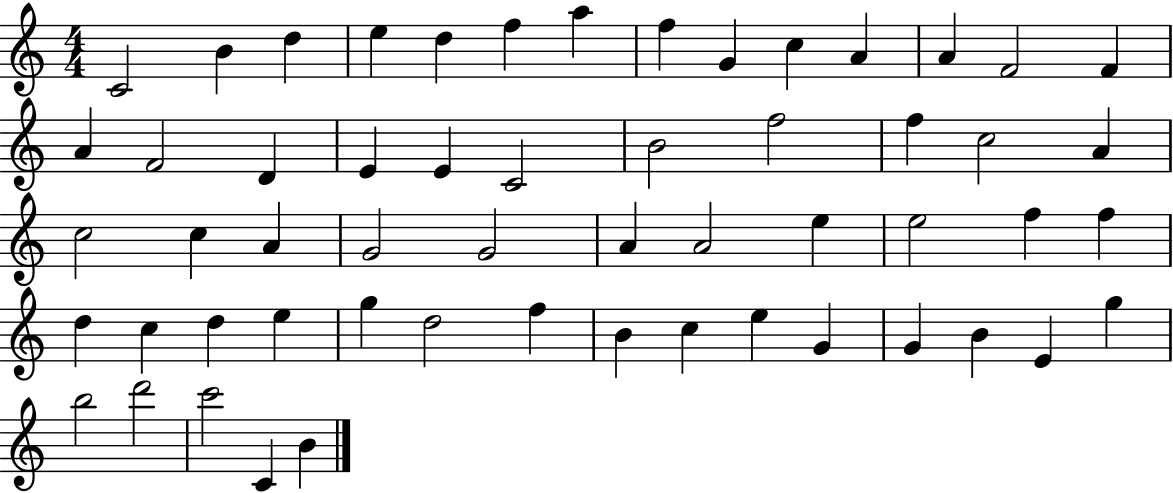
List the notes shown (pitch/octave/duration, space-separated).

C4/h B4/q D5/q E5/q D5/q F5/q A5/q F5/q G4/q C5/q A4/q A4/q F4/h F4/q A4/q F4/h D4/q E4/q E4/q C4/h B4/h F5/h F5/q C5/h A4/q C5/h C5/q A4/q G4/h G4/h A4/q A4/h E5/q E5/h F5/q F5/q D5/q C5/q D5/q E5/q G5/q D5/h F5/q B4/q C5/q E5/q G4/q G4/q B4/q E4/q G5/q B5/h D6/h C6/h C4/q B4/q